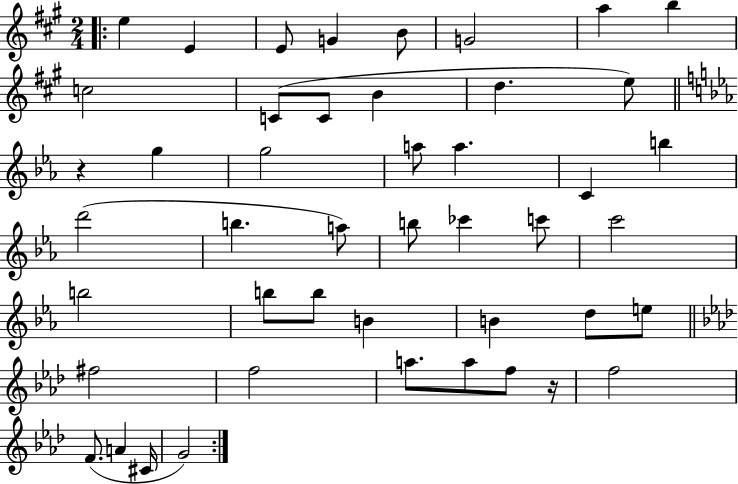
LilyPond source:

{
  \clef treble
  \numericTimeSignature
  \time 2/4
  \key a \major
  \repeat volta 2 { \bar ".|:" e''4 e'4 | e'8 g'4 b'8 | g'2 | a''4 b''4 | \break c''2 | c'8( c'8 b'4 | d''4. e''8) | \bar "||" \break \key c \minor r4 g''4 | g''2 | a''8 a''4. | c'4 b''4 | \break d'''2( | b''4. a''8) | b''8 ces'''4 c'''8 | c'''2 | \break b''2 | b''8 b''8 b'4 | b'4 d''8 e''8 | \bar "||" \break \key aes \major fis''2 | f''2 | a''8. a''8 f''8 r16 | f''2 | \break f'8.( a'4 cis'16 | g'2) | }
}